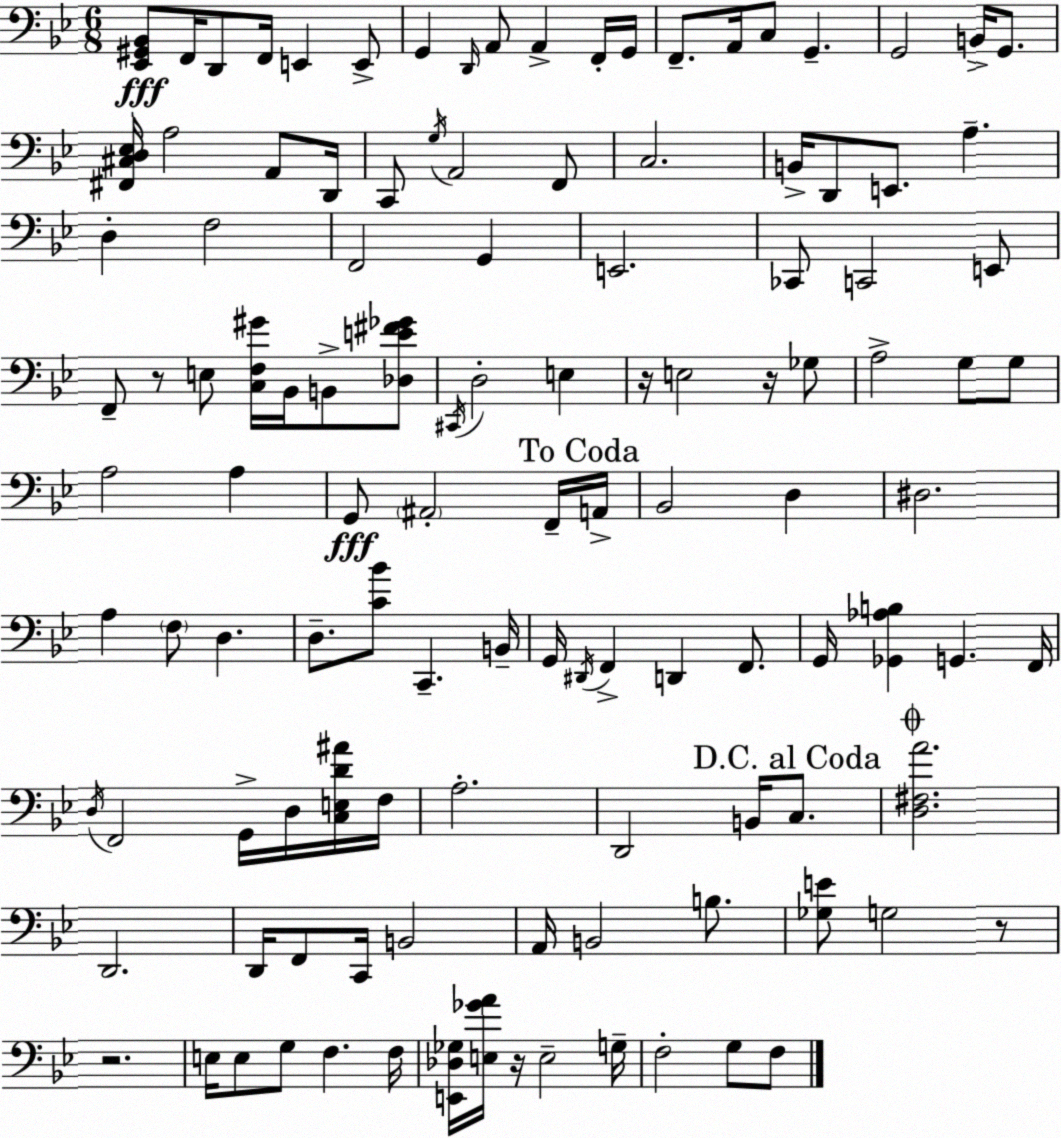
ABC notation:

X:1
T:
M:6/8
L:1/8
K:Bb clef=bass
!fff![E,,^G,,B,,] F,,/2 D,, F,,/2 =E,,2 !accent!=E,, | G,,2 {D,,/2} A,, !accent!A,,2 .F,,/2 G,,/2 | !tenuto!F,,3/2 A,,/2 C, !tenuto!G,,3 | G,,4 !accent!=B,,/2 G,,3/2 |
[^F,,^C,D,E,]/2 A,4 A,, D,,/2 | C,, {/G,/2} A,,4 F,, | C,6 | !accent!=B,,/2 D,, =E,,3/2 !tenuto!A,3 |
.D,2 F,4 | F,,4 G,,2 | =E,,6 | _C,, =C,,4 =E,, |
!tenuto!F,, z =E, [C,F,^G]/2 B,,/2 !accent!=B,, [_D,=E^F_G] | {/^C,,/2} .D,4 =E,2 | z/2 =E,4 z/2 _G, | !accent!A,4 G, G, |
A,4 A,2 | !fff!G,, .^A,,4 !tenuto!F,,/2 !accent!=A,,/2 "^To Coda"| B,,4 D,2 | ^D,6 |
A,2 F, D,3 | !tenuto!D,3/2 [CB] !tenuto!C,,3 !tenuto!=B,,/2 | G,,/2 {/^D,,/2} !accent!F,,2 =D,,2 F,,3/2 | G,,/2 [_G,,_A,=B,]2 =G,,3 F,,/2 |
{/D,/2} F,,4 !accent!G,,/2 D,/2 [C,=E,D^A]/2 F,/2 | .A,6 | D,,4 =B,,/2 C,3/2 "^D.C. al Coda"| !coda![D,^F,A]6 |
D,,6 | D,,/2 F,, C,,/2 =B,,4 | A,,/2 =B,,4 =B,3/2 | [_G,=E] =G,4 z |
z6 | =E,/2 =E, G, F,3 F,/2 | [=E,,_D,_G,]/2 [=E,_GA]/2 z/2 !tenuto!=E,4 !tenuto!=G,/2 | .F,4 G, F, |]